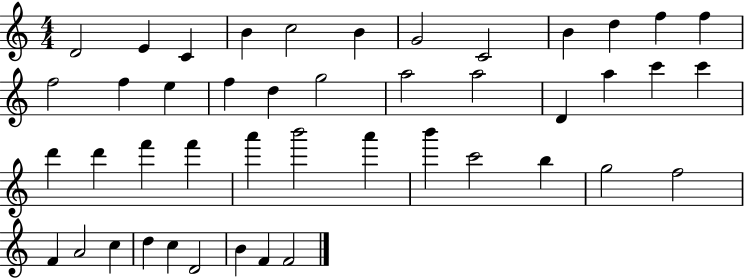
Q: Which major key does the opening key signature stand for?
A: C major